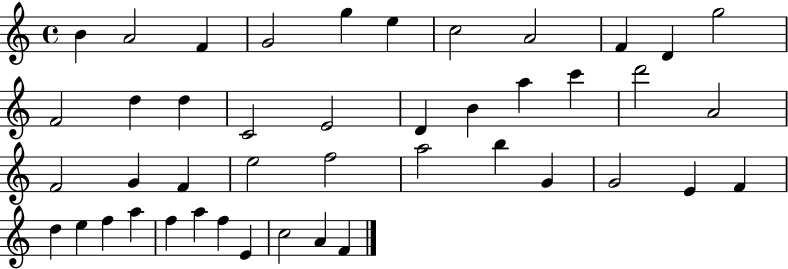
X:1
T:
M:C
L:1/8
K:C
B2 A4 F2 | G4 g2 e2 | c4 A4 | F2 D2 g4 |
F4 d2 d2 | C4 E4 | D2 B2 a2 c'2 | d'4 A4 |
F4 G2 F2 | e4 f4 | a4 b2 G2 | G4 E2 F2 |
d2 e2 f2 a2 | f2 a2 f2 E2 | c4 A2 F2 |]